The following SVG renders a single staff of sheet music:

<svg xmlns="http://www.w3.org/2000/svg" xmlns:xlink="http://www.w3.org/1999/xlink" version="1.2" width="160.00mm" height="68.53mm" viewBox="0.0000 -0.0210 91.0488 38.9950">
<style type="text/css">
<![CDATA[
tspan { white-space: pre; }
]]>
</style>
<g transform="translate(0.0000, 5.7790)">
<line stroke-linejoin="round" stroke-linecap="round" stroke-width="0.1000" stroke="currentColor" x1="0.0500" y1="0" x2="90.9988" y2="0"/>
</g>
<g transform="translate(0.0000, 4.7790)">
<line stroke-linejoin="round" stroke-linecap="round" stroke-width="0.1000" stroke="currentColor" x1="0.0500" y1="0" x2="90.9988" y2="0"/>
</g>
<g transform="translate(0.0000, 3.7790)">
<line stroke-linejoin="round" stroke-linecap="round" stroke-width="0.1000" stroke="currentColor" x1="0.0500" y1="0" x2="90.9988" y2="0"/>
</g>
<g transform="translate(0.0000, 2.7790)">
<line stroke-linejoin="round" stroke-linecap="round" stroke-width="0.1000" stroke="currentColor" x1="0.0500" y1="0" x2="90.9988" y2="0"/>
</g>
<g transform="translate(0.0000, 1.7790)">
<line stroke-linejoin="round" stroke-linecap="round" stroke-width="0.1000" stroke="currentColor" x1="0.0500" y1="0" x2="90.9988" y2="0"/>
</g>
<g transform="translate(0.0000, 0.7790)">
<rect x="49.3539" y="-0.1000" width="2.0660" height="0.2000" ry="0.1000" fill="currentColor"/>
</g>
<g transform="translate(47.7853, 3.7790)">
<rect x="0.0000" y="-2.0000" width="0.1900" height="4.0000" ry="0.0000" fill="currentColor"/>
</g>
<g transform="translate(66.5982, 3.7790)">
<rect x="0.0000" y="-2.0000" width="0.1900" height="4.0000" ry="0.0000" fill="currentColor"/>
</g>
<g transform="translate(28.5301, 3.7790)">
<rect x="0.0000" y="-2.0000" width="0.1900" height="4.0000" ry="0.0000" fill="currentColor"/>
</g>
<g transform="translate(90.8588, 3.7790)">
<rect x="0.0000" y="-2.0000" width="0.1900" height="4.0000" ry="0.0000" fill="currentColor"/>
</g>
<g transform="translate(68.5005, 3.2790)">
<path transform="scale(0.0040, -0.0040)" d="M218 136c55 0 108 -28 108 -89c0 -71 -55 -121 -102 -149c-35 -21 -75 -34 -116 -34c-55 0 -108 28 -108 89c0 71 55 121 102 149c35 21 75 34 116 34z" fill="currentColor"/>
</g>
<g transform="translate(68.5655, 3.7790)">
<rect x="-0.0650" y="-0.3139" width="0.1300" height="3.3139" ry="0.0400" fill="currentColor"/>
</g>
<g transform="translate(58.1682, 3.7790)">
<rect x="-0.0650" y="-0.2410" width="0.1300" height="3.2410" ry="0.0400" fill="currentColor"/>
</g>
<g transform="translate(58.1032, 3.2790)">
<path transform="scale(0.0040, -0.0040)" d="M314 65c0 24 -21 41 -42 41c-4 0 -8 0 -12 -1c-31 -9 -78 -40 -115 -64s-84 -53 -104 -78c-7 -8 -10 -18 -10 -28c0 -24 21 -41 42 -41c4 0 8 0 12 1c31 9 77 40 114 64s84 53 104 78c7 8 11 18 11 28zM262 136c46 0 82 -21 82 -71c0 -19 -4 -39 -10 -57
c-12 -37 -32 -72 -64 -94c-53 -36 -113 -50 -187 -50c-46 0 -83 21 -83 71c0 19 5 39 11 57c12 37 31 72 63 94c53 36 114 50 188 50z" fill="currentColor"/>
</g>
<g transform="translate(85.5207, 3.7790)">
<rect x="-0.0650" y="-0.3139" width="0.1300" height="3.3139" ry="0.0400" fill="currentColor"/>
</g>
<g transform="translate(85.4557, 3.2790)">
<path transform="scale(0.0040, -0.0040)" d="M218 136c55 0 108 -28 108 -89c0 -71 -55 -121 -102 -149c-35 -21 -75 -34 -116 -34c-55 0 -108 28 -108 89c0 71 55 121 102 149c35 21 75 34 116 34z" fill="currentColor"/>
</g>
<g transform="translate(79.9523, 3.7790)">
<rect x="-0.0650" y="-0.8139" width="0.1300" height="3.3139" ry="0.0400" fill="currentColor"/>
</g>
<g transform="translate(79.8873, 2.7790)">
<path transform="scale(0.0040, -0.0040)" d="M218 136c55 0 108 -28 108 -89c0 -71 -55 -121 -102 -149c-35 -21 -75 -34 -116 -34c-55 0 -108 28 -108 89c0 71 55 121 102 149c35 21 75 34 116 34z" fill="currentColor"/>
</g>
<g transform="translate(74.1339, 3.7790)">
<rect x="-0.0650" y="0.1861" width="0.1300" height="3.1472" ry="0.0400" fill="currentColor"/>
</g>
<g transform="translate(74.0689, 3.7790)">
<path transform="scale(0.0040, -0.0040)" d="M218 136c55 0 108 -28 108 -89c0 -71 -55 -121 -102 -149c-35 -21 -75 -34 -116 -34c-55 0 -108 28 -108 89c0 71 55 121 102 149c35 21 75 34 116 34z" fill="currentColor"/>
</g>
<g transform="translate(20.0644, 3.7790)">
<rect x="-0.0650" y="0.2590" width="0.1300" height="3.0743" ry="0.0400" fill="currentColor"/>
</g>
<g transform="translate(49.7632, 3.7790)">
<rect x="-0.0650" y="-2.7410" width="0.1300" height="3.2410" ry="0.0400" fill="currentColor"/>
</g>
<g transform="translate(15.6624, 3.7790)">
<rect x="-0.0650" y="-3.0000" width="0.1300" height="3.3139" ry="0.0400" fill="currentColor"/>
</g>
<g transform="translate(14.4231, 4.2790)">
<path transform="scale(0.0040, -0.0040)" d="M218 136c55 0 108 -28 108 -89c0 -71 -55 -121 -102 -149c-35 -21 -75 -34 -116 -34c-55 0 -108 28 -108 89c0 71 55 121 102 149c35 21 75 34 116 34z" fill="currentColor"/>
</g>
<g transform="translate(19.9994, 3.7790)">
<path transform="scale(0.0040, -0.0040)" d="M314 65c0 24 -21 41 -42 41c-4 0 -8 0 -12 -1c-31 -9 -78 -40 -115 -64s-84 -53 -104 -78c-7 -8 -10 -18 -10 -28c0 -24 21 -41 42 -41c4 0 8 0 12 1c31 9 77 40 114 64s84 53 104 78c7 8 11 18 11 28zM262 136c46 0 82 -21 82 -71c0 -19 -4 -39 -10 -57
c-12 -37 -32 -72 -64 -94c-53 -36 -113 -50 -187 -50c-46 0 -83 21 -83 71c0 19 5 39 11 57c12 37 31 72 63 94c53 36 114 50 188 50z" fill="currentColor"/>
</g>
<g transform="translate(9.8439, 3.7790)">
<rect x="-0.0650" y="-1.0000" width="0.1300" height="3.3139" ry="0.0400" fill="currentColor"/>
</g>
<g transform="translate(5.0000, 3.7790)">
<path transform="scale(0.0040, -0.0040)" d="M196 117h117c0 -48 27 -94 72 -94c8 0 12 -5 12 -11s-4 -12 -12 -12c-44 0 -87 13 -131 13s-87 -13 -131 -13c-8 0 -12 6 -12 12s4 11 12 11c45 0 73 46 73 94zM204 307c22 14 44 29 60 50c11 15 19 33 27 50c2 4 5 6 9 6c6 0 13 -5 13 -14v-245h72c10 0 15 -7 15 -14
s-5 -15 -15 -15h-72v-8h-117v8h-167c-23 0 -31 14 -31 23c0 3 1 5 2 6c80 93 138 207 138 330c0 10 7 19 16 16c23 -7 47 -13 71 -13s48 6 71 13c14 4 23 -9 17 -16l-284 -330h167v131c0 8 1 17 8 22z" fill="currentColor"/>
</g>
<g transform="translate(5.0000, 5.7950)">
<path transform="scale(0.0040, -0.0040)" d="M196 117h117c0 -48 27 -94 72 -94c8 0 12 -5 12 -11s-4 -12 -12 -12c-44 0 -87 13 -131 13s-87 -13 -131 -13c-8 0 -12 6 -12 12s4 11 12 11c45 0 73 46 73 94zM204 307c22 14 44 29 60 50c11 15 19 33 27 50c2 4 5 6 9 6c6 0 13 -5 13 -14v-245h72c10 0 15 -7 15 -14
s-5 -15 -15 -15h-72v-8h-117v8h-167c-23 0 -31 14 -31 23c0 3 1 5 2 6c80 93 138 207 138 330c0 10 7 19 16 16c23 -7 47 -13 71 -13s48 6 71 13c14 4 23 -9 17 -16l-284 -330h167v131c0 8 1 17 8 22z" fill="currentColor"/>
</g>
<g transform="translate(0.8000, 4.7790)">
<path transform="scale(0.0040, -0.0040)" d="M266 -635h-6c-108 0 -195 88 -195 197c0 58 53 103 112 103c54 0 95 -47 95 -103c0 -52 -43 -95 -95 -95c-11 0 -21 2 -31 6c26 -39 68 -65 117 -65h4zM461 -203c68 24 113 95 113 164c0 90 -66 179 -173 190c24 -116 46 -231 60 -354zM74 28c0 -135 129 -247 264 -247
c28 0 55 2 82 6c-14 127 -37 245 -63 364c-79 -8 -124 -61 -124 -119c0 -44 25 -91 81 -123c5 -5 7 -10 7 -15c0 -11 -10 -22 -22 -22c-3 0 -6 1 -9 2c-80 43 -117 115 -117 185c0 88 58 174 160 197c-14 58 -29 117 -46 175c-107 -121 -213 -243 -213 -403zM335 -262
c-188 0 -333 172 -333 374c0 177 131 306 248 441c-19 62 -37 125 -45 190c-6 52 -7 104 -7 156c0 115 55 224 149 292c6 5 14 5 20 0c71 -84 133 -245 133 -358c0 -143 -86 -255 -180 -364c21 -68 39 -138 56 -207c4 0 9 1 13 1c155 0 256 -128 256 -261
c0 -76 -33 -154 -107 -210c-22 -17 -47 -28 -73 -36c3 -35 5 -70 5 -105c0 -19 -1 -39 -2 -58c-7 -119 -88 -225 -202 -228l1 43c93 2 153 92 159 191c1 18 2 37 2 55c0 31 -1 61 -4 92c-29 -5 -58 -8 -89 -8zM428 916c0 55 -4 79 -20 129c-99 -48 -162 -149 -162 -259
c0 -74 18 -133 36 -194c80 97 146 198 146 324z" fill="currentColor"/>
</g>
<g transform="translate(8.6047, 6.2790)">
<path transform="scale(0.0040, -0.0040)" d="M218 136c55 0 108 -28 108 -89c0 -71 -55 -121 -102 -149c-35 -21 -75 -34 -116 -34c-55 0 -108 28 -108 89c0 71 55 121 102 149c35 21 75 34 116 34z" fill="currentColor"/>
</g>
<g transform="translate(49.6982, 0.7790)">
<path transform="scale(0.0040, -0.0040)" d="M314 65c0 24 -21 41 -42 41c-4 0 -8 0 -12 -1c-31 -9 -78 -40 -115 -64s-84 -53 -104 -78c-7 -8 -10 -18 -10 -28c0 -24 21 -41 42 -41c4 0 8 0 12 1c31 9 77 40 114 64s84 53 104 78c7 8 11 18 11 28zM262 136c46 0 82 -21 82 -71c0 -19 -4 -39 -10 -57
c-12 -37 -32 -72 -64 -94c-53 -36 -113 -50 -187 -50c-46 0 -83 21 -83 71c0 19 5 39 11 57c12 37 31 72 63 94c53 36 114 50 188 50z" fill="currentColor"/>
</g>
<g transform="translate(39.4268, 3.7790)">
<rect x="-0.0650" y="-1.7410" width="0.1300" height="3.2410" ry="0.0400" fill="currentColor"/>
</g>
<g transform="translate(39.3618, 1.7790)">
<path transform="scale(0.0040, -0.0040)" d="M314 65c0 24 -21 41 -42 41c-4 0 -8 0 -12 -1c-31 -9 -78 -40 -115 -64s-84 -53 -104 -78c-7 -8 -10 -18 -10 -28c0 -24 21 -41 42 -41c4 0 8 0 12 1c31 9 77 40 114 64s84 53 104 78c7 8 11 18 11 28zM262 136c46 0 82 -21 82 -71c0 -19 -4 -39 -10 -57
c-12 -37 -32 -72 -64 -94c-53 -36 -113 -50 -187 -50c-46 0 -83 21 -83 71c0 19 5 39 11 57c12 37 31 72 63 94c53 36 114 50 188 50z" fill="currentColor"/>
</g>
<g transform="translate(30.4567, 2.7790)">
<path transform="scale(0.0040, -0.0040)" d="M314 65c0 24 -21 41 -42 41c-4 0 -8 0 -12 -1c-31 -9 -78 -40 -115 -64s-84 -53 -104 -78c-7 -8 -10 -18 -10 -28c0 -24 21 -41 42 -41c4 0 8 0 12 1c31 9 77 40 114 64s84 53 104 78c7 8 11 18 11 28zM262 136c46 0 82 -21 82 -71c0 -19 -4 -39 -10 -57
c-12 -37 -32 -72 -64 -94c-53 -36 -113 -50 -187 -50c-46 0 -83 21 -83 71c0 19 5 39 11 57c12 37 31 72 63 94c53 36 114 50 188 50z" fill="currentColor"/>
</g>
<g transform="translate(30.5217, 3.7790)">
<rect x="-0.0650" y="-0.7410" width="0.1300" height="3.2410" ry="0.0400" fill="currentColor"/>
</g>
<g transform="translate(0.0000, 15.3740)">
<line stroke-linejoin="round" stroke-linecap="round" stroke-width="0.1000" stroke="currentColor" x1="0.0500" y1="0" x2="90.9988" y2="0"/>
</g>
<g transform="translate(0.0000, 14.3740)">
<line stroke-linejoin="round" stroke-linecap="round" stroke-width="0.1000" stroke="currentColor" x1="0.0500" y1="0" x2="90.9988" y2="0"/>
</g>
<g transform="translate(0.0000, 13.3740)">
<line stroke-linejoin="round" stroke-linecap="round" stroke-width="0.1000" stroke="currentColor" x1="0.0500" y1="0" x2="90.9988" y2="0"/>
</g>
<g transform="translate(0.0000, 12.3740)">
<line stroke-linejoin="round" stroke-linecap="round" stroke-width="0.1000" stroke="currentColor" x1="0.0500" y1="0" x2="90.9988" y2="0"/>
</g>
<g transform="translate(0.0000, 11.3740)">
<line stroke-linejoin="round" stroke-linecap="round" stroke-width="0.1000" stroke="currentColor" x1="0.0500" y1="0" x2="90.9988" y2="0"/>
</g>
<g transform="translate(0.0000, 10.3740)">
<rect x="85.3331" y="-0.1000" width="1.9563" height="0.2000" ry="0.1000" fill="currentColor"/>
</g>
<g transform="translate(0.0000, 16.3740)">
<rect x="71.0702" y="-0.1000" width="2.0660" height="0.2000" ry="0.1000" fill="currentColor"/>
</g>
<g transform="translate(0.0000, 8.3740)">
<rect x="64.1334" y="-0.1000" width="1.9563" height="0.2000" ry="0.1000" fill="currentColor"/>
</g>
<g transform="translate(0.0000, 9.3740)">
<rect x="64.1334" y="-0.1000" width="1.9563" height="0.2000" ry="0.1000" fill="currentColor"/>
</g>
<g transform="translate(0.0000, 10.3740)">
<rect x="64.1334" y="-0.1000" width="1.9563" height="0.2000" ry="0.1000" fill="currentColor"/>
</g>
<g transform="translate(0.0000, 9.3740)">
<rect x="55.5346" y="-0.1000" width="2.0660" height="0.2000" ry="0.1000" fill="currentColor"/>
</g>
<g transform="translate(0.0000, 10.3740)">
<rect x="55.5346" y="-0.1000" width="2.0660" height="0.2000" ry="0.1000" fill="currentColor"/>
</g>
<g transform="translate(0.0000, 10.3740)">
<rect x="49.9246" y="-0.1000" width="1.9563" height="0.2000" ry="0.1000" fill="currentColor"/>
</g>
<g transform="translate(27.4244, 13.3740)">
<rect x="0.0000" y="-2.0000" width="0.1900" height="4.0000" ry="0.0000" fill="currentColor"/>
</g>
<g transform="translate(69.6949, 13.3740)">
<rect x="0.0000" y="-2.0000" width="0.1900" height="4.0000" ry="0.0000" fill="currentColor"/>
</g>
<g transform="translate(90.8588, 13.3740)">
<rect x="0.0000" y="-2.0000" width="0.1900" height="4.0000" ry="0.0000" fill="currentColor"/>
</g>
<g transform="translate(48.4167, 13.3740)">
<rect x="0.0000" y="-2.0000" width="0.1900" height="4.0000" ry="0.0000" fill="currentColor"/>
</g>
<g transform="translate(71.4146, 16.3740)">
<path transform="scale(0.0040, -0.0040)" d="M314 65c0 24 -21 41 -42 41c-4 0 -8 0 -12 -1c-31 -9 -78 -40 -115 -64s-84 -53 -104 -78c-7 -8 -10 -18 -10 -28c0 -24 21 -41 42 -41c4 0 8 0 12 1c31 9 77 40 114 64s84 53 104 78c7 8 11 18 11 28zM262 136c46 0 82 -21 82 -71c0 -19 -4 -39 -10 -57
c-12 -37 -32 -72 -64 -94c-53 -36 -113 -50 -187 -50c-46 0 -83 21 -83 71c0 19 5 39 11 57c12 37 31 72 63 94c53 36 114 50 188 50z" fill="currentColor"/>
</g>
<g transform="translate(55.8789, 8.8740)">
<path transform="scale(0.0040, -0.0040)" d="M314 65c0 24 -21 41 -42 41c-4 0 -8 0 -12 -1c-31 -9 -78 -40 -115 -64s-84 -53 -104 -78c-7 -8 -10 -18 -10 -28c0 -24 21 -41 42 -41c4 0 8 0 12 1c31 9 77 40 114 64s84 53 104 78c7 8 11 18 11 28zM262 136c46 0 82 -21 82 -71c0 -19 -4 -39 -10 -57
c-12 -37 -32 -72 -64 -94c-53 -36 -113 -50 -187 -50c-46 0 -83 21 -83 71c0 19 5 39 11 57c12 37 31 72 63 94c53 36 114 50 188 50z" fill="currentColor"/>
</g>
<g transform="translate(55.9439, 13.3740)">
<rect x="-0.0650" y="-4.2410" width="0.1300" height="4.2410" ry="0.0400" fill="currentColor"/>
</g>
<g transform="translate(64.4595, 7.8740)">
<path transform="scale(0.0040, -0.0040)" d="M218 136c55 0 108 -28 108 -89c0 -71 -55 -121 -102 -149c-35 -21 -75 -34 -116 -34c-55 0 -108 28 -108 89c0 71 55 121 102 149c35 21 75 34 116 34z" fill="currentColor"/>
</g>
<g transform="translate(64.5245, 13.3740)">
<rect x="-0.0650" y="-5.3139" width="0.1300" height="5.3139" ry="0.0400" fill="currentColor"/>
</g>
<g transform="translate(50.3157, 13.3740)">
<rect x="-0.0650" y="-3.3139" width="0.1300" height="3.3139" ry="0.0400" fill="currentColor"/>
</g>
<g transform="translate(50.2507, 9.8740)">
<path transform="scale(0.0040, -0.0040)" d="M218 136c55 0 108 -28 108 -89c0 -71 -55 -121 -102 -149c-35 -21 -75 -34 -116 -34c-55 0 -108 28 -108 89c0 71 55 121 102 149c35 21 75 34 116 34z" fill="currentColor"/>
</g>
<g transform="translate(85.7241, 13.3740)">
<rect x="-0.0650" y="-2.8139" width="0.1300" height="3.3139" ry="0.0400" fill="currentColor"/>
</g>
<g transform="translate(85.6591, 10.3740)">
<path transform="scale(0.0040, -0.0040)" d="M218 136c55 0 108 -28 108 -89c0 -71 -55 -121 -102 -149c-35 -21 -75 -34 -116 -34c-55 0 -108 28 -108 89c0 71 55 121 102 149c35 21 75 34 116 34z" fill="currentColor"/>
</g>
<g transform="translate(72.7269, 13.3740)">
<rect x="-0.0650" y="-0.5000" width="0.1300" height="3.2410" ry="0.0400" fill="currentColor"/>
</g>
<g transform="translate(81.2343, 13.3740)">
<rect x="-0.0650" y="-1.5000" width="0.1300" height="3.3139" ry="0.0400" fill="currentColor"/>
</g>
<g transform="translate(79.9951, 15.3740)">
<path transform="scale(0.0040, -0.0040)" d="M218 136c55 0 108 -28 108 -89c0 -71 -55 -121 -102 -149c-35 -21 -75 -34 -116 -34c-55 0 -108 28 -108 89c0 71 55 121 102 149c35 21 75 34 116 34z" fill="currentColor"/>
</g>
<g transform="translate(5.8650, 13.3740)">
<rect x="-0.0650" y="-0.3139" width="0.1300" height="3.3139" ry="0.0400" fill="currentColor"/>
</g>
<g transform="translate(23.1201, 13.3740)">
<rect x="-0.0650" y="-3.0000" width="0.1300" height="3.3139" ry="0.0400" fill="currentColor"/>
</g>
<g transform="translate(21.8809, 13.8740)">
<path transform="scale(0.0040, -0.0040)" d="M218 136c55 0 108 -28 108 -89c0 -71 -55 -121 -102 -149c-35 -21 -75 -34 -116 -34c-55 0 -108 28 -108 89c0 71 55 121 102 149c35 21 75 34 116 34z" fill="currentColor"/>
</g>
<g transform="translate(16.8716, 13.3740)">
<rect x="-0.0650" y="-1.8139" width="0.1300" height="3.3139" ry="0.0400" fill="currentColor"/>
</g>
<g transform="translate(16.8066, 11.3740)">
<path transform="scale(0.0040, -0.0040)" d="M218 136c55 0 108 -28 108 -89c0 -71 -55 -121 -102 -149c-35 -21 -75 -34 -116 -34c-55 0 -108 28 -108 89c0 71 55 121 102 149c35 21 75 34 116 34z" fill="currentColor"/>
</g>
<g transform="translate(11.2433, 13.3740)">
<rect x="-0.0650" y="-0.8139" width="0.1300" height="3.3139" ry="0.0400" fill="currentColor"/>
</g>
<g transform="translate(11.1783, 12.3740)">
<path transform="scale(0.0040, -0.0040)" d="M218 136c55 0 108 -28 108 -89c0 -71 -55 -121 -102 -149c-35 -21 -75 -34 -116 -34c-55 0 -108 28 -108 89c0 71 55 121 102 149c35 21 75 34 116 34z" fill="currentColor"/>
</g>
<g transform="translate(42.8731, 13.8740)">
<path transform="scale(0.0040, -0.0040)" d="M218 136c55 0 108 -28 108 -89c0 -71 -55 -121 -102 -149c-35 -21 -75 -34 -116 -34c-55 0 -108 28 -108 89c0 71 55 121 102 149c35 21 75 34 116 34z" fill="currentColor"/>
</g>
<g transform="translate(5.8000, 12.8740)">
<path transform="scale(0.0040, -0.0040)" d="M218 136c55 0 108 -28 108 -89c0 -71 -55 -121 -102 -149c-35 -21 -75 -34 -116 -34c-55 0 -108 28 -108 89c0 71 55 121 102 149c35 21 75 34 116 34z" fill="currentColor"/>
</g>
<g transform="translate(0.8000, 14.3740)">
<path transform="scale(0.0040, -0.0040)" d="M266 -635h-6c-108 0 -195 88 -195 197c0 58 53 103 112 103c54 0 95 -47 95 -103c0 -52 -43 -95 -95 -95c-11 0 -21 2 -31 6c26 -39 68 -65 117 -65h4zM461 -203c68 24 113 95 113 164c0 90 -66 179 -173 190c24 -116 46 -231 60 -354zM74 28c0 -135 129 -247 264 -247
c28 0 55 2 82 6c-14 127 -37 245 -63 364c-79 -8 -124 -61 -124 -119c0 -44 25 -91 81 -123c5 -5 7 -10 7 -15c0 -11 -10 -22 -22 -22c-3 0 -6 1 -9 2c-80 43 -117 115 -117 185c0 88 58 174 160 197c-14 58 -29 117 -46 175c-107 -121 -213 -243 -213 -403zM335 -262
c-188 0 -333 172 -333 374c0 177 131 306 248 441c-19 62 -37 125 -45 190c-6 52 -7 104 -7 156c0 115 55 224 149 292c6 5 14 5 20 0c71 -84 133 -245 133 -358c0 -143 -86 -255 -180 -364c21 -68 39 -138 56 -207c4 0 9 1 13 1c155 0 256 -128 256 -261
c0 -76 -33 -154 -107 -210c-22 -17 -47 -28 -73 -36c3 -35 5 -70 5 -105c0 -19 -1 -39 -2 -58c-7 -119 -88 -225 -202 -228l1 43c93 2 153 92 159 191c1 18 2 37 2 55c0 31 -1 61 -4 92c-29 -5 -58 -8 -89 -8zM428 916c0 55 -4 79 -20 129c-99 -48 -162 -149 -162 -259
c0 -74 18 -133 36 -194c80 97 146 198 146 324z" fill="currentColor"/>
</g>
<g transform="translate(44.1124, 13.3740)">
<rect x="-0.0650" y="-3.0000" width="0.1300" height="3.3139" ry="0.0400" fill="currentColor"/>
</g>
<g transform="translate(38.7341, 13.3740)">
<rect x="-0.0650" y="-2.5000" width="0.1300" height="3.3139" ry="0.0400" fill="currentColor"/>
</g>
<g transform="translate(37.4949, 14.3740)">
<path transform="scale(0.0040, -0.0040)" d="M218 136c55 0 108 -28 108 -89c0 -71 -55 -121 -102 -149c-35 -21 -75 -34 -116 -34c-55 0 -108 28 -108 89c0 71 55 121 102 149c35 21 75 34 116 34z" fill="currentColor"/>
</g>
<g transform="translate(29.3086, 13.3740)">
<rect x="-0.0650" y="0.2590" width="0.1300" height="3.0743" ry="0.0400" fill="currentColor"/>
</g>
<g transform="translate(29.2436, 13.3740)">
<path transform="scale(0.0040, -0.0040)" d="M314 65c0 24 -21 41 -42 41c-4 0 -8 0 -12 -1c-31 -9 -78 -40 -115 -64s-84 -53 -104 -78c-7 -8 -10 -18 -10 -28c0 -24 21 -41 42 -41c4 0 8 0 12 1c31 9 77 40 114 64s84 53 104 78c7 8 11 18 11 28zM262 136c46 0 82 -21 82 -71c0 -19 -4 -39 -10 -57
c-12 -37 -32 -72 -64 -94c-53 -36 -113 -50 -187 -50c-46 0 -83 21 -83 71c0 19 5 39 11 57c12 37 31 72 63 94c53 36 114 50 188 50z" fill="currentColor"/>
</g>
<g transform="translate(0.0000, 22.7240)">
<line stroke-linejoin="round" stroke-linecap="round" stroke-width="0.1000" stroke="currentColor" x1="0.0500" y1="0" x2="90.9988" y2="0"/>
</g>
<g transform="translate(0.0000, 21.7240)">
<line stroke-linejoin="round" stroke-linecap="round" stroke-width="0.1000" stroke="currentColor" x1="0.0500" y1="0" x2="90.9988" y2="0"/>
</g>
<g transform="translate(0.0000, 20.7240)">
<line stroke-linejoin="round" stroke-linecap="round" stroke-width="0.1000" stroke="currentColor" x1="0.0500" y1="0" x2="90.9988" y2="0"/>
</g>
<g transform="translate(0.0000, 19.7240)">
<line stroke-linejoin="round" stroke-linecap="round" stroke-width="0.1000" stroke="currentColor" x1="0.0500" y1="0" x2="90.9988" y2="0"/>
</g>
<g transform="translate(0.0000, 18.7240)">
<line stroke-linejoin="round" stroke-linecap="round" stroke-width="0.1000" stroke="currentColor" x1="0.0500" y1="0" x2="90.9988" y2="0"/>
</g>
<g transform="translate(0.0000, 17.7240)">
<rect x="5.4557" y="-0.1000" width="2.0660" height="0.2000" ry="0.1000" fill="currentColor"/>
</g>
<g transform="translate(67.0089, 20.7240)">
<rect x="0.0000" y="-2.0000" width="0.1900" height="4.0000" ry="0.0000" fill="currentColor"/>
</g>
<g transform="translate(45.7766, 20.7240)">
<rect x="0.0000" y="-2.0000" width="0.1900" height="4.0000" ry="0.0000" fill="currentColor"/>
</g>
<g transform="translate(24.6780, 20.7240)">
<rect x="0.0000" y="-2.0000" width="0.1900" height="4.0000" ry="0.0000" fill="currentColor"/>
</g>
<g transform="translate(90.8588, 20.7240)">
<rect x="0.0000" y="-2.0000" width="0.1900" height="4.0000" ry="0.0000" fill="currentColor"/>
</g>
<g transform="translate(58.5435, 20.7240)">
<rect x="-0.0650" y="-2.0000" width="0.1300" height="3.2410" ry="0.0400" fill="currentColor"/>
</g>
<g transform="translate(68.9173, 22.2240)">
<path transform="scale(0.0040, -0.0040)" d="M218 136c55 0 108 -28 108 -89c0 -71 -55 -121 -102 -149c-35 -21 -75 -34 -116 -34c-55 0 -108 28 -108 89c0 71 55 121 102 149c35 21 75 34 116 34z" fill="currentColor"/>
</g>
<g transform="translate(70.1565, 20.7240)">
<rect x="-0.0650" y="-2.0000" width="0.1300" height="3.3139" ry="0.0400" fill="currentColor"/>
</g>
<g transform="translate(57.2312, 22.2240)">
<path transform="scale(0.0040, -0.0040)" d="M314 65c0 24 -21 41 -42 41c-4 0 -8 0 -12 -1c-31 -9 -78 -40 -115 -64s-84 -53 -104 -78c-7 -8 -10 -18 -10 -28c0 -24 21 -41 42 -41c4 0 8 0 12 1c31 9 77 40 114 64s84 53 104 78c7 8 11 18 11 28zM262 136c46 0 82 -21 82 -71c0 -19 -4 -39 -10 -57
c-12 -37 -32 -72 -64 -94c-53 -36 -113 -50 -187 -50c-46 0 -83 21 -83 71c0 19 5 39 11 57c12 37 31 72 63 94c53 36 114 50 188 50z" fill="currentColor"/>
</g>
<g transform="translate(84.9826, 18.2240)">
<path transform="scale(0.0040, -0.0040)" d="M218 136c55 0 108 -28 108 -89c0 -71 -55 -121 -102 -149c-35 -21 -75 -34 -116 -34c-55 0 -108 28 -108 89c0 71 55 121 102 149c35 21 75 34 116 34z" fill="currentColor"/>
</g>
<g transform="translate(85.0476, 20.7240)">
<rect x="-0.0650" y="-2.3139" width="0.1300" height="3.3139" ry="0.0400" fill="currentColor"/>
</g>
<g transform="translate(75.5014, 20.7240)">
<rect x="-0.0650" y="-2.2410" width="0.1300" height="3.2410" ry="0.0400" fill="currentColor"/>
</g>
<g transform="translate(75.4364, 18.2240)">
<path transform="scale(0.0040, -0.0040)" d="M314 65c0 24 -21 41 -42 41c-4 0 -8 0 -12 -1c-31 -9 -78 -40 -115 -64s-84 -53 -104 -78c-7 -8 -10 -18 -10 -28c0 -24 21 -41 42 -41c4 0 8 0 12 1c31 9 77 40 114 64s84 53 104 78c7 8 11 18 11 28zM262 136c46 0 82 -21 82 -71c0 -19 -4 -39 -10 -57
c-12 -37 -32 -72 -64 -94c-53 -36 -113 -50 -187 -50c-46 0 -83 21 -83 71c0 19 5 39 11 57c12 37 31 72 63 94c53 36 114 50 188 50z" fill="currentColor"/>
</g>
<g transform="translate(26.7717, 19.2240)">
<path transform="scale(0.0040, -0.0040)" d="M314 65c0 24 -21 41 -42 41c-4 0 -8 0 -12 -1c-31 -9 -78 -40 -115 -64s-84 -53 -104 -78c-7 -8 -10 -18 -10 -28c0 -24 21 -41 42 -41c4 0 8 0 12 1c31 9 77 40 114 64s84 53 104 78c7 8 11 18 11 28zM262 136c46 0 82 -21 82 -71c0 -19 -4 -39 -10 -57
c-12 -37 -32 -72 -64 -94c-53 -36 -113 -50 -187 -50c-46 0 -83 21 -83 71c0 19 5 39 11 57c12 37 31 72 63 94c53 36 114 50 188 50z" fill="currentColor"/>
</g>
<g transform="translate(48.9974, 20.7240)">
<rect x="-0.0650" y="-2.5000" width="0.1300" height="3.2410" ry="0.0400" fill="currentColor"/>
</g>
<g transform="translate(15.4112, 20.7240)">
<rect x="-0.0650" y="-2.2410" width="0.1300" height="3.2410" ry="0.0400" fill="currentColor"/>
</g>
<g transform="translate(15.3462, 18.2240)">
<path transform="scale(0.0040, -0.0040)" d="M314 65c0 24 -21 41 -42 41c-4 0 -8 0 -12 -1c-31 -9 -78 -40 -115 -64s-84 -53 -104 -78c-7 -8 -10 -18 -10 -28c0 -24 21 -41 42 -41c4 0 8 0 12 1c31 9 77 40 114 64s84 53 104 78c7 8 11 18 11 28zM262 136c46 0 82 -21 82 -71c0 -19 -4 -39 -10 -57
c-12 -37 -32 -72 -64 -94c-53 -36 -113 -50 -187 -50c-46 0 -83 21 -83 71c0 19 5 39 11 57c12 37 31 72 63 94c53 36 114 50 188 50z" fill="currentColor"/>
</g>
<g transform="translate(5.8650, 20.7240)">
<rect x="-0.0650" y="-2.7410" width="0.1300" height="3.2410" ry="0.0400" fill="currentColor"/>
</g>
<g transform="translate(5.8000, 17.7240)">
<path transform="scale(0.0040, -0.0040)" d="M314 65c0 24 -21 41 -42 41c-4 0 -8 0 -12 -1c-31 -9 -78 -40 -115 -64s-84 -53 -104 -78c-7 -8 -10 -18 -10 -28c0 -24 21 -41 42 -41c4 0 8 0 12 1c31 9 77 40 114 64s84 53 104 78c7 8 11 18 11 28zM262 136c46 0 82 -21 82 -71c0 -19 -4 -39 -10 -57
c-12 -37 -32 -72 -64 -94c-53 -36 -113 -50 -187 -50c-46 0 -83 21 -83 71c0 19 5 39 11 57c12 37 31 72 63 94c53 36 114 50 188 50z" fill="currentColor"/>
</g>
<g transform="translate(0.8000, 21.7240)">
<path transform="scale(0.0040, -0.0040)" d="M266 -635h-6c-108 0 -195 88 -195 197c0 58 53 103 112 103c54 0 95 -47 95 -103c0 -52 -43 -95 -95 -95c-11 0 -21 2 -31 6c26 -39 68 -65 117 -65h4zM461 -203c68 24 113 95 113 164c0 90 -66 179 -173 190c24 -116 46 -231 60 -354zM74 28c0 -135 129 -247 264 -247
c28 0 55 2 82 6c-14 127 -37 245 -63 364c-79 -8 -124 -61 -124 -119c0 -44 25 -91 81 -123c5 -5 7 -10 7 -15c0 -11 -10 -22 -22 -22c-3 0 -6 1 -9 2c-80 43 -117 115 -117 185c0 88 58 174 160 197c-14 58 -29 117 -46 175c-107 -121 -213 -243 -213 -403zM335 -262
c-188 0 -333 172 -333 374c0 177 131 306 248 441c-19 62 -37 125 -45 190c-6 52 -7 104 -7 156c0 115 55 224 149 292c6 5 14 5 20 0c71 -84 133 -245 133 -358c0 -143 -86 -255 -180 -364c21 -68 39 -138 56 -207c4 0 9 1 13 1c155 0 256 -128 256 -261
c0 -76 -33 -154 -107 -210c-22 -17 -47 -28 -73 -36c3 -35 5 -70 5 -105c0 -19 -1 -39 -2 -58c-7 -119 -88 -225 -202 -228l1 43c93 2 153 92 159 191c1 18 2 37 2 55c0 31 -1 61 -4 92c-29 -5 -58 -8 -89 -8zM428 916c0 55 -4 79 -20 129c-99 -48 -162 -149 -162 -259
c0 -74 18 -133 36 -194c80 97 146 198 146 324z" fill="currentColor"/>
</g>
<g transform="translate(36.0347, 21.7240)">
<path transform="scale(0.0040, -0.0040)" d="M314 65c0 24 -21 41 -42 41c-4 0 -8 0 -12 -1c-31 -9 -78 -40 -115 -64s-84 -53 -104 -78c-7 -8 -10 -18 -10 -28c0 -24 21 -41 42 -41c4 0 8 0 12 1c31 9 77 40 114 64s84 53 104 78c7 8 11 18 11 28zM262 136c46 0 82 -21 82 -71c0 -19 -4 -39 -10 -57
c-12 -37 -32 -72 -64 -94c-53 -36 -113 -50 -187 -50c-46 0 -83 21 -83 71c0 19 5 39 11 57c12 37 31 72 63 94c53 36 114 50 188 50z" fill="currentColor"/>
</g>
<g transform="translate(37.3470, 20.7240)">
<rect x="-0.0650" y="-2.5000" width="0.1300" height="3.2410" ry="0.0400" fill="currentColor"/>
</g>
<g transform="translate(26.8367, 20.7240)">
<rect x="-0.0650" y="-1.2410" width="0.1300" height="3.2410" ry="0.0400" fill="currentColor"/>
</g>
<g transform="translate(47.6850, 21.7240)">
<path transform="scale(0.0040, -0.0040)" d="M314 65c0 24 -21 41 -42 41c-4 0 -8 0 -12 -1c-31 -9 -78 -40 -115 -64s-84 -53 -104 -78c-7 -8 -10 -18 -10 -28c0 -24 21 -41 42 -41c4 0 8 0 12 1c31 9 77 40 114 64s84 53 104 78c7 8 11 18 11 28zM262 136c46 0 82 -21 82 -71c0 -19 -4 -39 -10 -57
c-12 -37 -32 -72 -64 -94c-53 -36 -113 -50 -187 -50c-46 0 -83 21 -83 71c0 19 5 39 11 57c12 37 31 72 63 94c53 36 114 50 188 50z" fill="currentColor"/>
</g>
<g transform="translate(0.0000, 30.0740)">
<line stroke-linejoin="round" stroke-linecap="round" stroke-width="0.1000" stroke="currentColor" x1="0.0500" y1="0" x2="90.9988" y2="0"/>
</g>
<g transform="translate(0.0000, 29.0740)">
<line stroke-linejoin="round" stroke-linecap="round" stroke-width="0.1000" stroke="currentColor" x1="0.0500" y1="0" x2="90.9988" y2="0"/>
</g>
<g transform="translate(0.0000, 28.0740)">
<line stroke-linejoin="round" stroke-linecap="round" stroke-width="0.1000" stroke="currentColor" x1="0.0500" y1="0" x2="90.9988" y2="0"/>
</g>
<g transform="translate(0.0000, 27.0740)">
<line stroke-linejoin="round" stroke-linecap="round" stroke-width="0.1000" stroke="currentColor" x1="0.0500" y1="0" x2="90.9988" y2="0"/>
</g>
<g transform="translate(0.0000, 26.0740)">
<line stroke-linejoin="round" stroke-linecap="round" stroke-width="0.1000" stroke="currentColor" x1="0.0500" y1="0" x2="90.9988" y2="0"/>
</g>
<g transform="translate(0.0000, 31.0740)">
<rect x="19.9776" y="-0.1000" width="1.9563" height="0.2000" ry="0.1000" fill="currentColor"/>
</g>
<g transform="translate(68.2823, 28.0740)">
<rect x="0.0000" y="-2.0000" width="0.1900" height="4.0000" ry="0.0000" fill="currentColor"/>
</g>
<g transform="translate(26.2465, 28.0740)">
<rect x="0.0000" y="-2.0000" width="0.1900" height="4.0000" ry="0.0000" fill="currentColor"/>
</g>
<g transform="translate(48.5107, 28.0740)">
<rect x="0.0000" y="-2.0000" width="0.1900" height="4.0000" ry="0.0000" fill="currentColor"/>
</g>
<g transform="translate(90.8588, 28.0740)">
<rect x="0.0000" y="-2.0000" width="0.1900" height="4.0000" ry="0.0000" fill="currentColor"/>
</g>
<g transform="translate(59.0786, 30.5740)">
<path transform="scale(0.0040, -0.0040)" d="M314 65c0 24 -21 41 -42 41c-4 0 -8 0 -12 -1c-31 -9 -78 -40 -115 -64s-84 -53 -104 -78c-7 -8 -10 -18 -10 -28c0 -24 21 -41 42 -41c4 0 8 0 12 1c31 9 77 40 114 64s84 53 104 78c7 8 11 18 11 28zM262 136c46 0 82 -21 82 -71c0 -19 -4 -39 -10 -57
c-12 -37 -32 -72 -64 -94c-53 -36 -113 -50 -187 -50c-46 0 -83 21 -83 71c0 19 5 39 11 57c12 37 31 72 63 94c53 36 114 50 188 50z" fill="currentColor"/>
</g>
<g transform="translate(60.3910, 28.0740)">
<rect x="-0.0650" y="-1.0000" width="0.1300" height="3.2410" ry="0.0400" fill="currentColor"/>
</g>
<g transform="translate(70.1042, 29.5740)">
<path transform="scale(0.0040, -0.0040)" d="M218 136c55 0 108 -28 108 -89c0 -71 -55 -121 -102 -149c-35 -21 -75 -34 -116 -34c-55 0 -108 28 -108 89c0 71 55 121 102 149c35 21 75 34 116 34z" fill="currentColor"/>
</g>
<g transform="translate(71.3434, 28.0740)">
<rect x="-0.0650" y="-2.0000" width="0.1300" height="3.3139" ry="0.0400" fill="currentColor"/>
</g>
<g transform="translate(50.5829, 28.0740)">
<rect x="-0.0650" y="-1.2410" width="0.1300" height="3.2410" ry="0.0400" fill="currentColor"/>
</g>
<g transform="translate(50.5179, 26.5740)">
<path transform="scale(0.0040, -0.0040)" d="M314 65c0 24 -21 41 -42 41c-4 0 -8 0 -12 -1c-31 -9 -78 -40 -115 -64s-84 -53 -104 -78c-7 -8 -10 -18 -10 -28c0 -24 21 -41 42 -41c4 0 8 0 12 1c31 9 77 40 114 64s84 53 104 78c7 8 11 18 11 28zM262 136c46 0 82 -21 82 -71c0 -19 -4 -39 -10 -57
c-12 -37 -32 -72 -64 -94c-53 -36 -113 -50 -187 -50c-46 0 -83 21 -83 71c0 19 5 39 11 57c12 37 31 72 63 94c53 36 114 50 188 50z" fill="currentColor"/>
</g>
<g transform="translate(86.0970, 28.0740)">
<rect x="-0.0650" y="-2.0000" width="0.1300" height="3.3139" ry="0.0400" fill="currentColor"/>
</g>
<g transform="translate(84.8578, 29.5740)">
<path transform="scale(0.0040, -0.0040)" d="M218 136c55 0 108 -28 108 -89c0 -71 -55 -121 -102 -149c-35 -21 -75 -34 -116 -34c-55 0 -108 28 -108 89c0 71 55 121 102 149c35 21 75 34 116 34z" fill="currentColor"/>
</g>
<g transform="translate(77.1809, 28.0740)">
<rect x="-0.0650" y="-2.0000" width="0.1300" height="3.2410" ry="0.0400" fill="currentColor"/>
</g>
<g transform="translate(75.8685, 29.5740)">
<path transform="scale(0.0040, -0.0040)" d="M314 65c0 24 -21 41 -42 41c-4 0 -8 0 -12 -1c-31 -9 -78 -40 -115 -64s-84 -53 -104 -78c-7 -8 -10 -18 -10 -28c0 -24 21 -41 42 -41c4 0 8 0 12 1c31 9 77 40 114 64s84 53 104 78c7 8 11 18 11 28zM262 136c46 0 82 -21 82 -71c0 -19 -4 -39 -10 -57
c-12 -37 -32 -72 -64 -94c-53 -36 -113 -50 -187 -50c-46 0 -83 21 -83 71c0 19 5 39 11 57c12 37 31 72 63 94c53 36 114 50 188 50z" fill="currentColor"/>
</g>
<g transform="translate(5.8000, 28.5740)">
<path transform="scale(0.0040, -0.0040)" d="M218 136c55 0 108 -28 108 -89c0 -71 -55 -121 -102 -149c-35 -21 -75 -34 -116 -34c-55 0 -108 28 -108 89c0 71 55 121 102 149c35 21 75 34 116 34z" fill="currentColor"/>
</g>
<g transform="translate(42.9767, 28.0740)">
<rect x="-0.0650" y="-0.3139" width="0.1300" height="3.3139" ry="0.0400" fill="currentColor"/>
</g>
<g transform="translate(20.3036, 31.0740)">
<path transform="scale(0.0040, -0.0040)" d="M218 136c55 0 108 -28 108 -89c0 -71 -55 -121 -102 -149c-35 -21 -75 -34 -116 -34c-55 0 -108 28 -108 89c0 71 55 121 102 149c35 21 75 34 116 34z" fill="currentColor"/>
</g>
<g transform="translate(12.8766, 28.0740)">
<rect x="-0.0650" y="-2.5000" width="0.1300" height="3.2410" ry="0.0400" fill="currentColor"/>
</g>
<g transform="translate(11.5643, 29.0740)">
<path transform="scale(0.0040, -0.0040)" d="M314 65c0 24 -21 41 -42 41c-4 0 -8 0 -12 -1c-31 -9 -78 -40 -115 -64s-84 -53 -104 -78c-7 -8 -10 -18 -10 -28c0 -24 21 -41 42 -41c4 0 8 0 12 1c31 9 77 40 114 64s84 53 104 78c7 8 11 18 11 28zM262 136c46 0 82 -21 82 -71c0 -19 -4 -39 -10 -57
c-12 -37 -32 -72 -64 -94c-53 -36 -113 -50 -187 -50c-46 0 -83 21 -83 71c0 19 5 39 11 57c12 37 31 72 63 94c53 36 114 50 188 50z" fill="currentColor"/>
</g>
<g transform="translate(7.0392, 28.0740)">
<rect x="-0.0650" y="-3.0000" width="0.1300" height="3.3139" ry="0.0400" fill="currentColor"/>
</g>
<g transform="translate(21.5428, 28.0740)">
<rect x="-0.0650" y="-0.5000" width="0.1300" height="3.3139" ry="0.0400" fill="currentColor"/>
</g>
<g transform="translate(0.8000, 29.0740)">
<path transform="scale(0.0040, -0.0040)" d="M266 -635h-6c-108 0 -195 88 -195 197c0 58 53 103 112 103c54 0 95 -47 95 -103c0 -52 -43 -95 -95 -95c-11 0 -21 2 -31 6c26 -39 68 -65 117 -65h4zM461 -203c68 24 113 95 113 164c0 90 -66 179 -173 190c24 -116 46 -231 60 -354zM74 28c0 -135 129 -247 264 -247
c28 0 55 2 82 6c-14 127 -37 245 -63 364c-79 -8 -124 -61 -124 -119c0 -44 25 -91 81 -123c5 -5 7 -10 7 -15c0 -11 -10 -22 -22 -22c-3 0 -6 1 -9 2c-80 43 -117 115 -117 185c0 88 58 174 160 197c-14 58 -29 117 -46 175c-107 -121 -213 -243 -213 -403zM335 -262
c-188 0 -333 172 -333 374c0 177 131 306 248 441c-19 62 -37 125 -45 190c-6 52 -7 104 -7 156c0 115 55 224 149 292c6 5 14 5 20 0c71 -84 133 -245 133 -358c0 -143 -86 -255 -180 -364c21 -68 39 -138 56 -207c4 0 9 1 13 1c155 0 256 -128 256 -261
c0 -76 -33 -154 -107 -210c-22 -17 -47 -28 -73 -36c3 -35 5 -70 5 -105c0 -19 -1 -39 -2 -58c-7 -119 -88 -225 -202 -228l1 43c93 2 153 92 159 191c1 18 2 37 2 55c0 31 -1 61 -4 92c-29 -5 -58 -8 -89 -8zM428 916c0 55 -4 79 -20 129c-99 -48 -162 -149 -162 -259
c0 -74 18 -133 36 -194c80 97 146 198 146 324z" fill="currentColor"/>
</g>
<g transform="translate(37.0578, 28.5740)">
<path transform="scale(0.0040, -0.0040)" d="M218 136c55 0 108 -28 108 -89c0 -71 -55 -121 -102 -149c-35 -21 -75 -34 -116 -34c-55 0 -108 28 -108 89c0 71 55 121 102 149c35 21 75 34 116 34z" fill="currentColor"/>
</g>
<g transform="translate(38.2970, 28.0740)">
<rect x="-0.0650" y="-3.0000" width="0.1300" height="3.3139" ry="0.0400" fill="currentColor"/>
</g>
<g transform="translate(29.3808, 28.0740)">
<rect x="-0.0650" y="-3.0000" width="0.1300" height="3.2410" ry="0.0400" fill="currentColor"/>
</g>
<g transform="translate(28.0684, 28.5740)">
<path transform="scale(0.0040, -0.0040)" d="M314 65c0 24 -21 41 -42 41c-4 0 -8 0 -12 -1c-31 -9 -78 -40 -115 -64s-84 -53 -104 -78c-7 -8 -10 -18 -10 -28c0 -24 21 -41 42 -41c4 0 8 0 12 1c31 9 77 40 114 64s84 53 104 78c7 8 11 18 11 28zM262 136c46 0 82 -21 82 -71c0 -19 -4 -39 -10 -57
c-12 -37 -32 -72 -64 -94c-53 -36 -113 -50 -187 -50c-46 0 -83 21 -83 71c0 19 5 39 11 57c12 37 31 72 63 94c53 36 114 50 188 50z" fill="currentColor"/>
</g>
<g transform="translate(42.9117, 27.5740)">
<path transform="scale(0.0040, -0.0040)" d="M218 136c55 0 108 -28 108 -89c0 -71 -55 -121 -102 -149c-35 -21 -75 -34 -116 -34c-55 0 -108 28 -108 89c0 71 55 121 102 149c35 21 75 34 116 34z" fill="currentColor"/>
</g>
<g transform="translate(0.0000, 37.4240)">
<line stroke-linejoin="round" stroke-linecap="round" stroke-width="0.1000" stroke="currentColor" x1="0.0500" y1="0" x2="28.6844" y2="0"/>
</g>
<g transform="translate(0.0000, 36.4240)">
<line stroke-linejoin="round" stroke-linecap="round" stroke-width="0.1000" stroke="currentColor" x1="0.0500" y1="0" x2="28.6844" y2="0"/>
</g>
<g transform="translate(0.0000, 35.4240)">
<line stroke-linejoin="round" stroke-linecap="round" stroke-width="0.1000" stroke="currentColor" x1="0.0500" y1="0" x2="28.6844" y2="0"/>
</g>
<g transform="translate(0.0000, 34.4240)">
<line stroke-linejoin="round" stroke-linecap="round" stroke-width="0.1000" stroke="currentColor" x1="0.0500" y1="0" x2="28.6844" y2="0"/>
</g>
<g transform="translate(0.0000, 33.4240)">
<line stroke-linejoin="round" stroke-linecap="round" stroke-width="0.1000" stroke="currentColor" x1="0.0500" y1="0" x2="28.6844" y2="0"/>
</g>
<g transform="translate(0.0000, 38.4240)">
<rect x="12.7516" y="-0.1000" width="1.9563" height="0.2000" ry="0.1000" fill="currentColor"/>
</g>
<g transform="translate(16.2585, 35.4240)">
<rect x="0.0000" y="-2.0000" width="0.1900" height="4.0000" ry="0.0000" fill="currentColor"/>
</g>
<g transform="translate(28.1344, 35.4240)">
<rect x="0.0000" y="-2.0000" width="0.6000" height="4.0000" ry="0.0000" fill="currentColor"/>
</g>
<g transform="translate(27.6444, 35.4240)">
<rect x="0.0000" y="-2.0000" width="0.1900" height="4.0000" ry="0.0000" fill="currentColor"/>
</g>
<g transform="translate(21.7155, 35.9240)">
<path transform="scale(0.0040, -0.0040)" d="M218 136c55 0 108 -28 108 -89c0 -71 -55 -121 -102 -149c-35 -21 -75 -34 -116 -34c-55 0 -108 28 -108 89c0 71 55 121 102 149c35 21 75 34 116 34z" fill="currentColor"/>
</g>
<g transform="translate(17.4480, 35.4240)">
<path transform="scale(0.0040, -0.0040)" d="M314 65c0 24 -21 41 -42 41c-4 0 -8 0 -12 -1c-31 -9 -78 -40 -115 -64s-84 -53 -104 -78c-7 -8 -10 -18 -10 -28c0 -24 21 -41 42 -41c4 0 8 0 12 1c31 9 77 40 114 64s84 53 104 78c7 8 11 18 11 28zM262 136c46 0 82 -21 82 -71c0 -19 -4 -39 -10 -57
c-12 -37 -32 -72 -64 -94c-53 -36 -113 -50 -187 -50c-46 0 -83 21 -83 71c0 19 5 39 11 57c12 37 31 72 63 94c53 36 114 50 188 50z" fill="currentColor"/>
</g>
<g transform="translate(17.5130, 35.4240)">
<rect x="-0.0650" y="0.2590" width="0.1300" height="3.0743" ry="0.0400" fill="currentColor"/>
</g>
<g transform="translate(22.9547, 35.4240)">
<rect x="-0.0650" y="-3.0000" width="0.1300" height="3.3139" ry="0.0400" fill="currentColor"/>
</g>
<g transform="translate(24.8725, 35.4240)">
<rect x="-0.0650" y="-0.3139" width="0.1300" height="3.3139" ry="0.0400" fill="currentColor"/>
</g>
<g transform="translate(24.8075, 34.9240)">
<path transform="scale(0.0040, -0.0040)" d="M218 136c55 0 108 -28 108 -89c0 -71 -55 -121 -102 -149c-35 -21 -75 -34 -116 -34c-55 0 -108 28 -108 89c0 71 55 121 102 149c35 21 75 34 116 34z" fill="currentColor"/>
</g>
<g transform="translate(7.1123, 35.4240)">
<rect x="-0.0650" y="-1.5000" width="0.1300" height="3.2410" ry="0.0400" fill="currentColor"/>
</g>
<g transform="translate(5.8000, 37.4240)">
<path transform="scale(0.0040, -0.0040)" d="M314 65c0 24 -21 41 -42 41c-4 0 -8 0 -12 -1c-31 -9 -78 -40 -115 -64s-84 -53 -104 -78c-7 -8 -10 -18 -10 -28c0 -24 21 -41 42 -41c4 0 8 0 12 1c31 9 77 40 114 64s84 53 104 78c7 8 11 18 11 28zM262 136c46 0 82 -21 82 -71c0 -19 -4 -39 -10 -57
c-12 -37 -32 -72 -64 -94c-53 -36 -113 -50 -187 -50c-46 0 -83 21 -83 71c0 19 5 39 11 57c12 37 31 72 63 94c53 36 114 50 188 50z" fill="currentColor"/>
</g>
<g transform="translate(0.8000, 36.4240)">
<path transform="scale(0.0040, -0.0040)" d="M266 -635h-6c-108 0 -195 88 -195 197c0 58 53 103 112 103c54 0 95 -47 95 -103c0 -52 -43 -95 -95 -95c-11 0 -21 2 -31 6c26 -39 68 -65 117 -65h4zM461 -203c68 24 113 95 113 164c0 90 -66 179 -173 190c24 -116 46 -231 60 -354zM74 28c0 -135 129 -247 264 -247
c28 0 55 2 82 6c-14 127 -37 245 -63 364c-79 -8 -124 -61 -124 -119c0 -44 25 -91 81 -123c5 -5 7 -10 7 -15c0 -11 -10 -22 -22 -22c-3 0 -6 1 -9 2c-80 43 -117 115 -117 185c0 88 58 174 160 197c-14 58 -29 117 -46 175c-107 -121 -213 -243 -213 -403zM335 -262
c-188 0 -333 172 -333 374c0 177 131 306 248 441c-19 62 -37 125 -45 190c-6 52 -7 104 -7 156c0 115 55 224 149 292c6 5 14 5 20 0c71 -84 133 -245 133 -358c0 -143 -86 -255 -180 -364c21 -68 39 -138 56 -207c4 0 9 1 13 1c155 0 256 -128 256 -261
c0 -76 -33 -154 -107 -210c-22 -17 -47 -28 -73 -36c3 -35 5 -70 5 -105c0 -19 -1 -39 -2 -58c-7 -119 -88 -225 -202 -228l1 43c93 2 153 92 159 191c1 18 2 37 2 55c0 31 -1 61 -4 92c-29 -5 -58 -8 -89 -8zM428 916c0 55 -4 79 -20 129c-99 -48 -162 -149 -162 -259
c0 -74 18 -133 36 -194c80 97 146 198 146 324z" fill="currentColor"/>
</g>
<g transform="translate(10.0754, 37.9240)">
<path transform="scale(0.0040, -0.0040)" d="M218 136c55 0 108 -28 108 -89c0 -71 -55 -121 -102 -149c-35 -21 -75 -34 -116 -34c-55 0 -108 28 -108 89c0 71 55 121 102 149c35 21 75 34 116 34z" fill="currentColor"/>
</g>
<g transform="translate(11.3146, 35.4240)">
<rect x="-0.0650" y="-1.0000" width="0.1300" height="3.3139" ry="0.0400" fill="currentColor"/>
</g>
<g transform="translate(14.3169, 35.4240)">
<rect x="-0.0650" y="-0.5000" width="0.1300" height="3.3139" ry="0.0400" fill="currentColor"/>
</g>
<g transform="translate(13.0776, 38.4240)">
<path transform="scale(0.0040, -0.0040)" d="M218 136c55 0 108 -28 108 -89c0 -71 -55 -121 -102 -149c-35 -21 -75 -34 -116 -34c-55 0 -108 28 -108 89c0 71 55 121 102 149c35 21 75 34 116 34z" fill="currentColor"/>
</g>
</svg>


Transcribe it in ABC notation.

X:1
T:
M:4/4
L:1/8
K:C
D2 A2 B4 | d4 f4 | a4 c4 | c2 B2 d2 c2 |
c2 d2 f2 A2 | B4 G2 A2 | b2 d'4 f'2 | C4 E2 a2 |
a4 g4 | e4 G4 | G4 F4 | F2 g4 g2 |
A2 G4 C2 | A4 A2 c2 | e4 D4 | F2 F4 F2 |
E4 D2 C2 | B4 A2 c2 |]